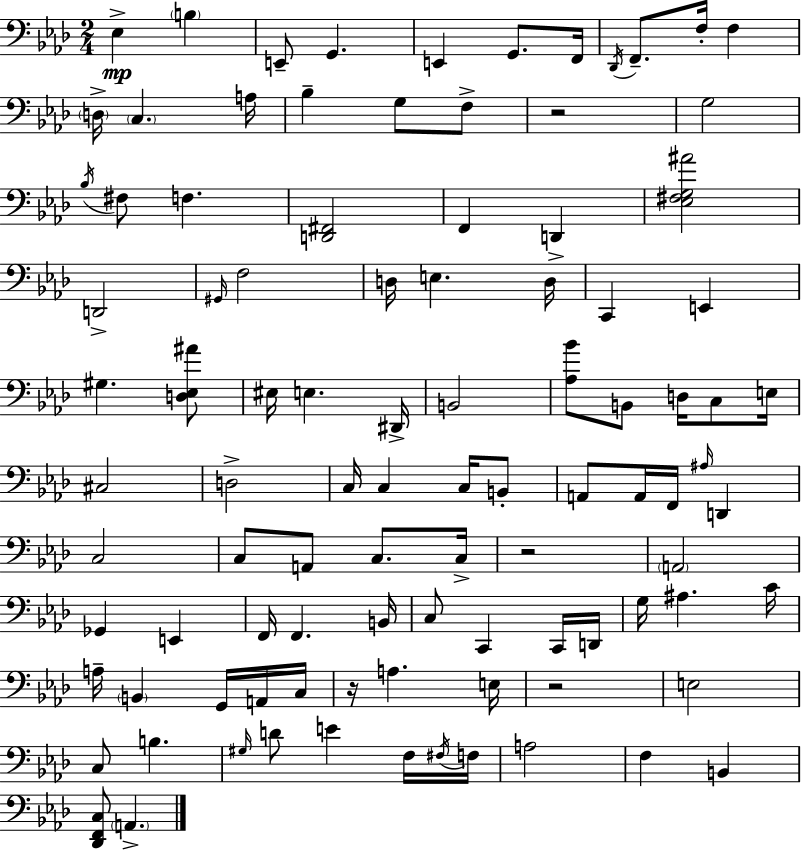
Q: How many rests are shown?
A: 4